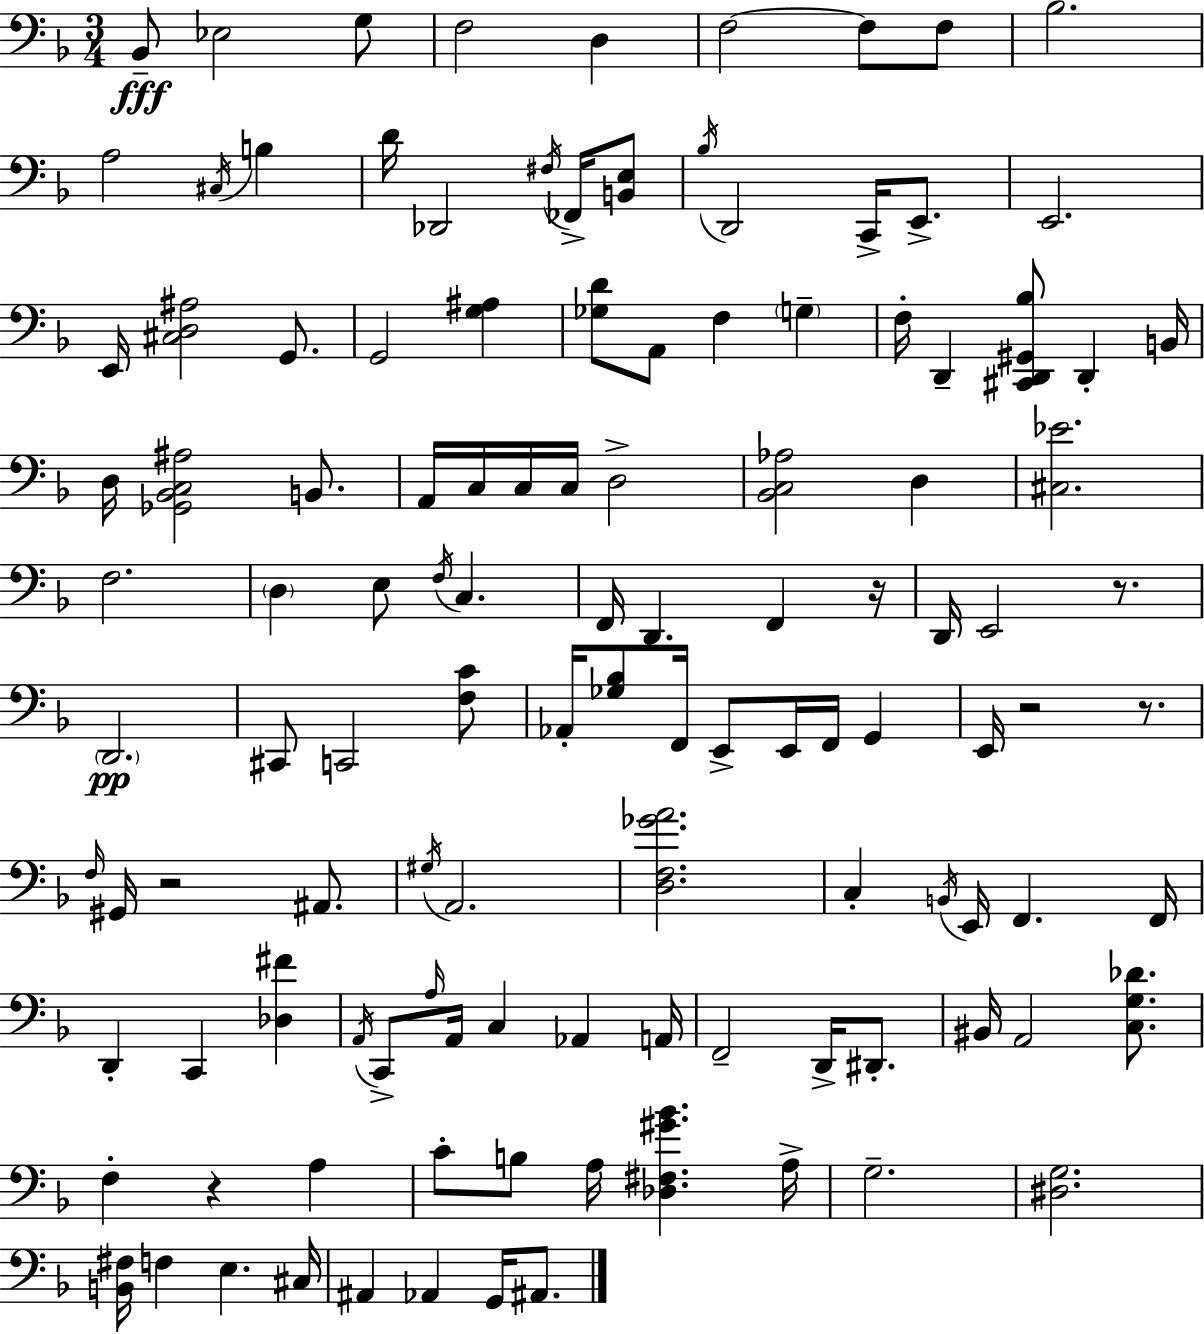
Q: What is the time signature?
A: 3/4